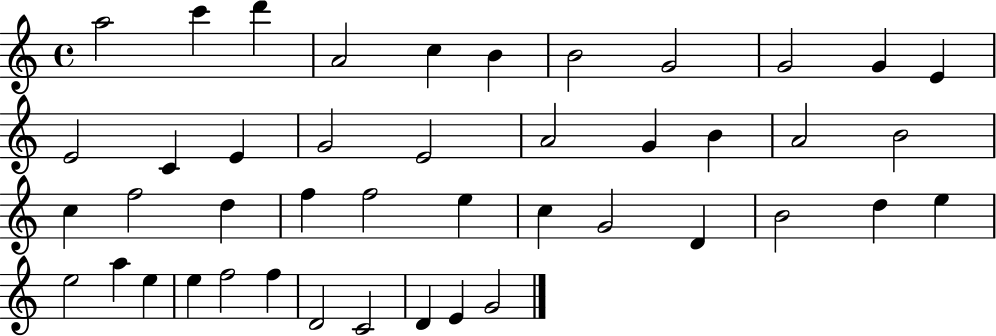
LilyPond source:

{
  \clef treble
  \time 4/4
  \defaultTimeSignature
  \key c \major
  a''2 c'''4 d'''4 | a'2 c''4 b'4 | b'2 g'2 | g'2 g'4 e'4 | \break e'2 c'4 e'4 | g'2 e'2 | a'2 g'4 b'4 | a'2 b'2 | \break c''4 f''2 d''4 | f''4 f''2 e''4 | c''4 g'2 d'4 | b'2 d''4 e''4 | \break e''2 a''4 e''4 | e''4 f''2 f''4 | d'2 c'2 | d'4 e'4 g'2 | \break \bar "|."
}